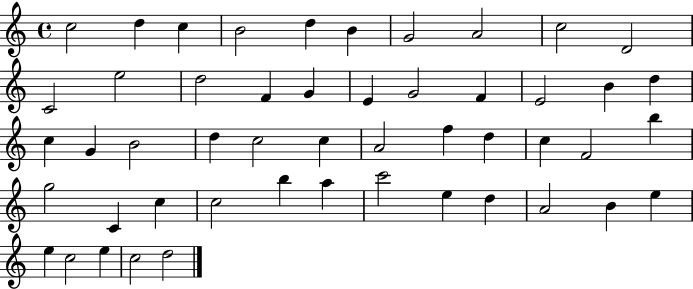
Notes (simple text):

C5/h D5/q C5/q B4/h D5/q B4/q G4/h A4/h C5/h D4/h C4/h E5/h D5/h F4/q G4/q E4/q G4/h F4/q E4/h B4/q D5/q C5/q G4/q B4/h D5/q C5/h C5/q A4/h F5/q D5/q C5/q F4/h B5/q G5/h C4/q C5/q C5/h B5/q A5/q C6/h E5/q D5/q A4/h B4/q E5/q E5/q C5/h E5/q C5/h D5/h